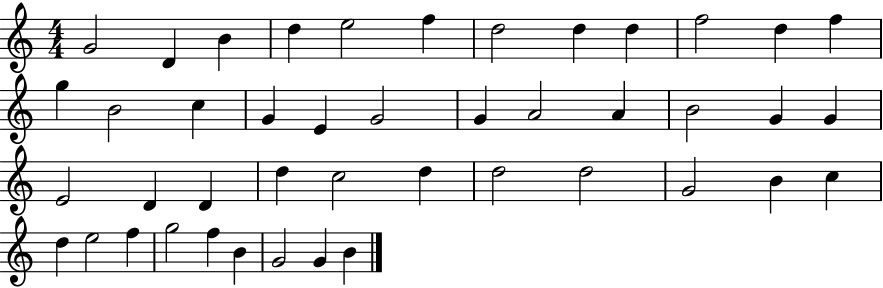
G4/h D4/q B4/q D5/q E5/h F5/q D5/h D5/q D5/q F5/h D5/q F5/q G5/q B4/h C5/q G4/q E4/q G4/h G4/q A4/h A4/q B4/h G4/q G4/q E4/h D4/q D4/q D5/q C5/h D5/q D5/h D5/h G4/h B4/q C5/q D5/q E5/h F5/q G5/h F5/q B4/q G4/h G4/q B4/q